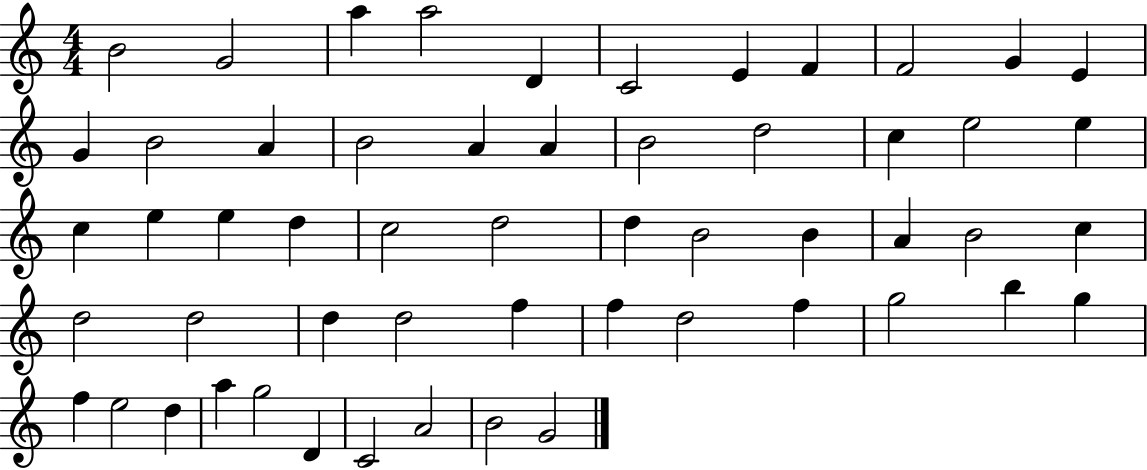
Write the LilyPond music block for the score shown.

{
  \clef treble
  \numericTimeSignature
  \time 4/4
  \key c \major
  b'2 g'2 | a''4 a''2 d'4 | c'2 e'4 f'4 | f'2 g'4 e'4 | \break g'4 b'2 a'4 | b'2 a'4 a'4 | b'2 d''2 | c''4 e''2 e''4 | \break c''4 e''4 e''4 d''4 | c''2 d''2 | d''4 b'2 b'4 | a'4 b'2 c''4 | \break d''2 d''2 | d''4 d''2 f''4 | f''4 d''2 f''4 | g''2 b''4 g''4 | \break f''4 e''2 d''4 | a''4 g''2 d'4 | c'2 a'2 | b'2 g'2 | \break \bar "|."
}